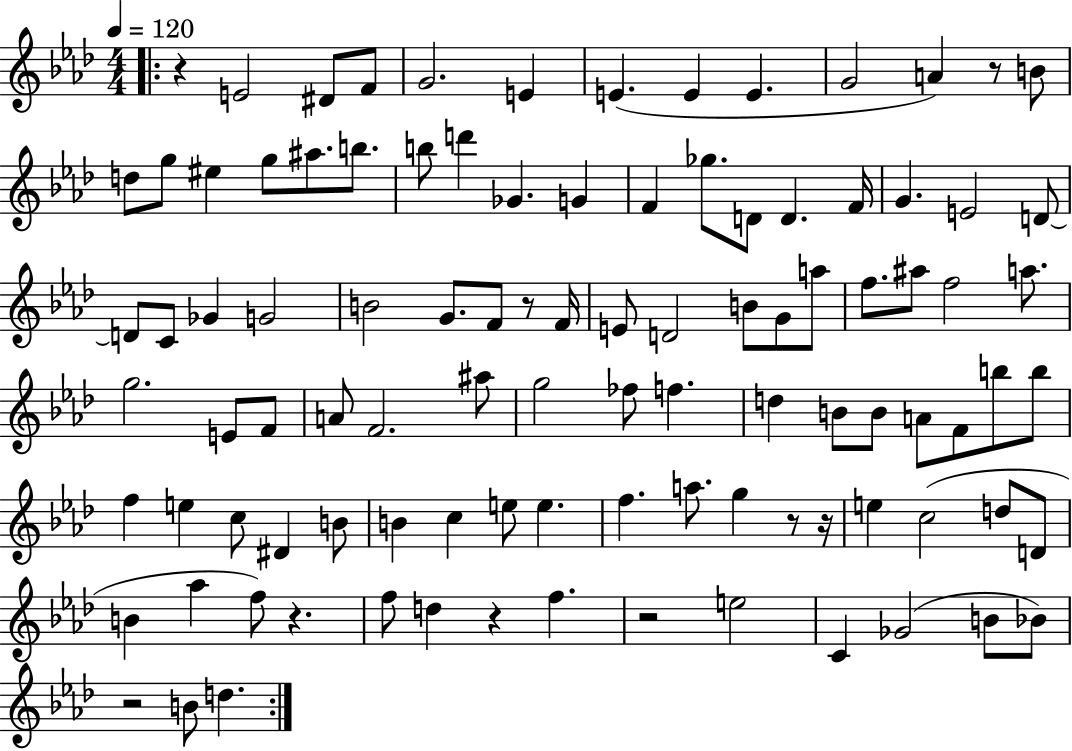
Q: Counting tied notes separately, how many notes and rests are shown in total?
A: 100